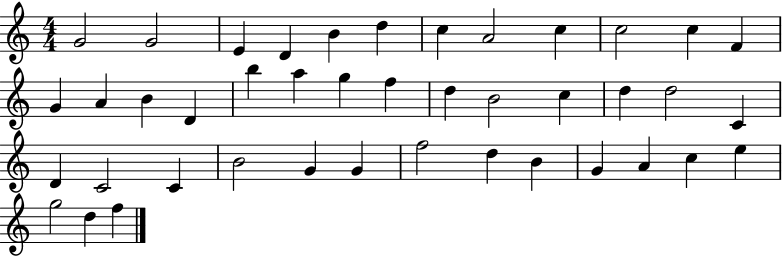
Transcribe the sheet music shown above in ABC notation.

X:1
T:
M:4/4
L:1/8
K:C
G4 G4 | E2 D2 B2 d2 | c2 A4 c2 | c4 c2 F2 |
G2 A2 B2 D2 | b2 a2 g2 f2 | d2 B4 c2 | d2 d4 C2 |
D2 C4 C2 | B4 G2 G2 | f4 d2 B2 | G2 A2 c2 e2 |
g4 d2 f2 |]